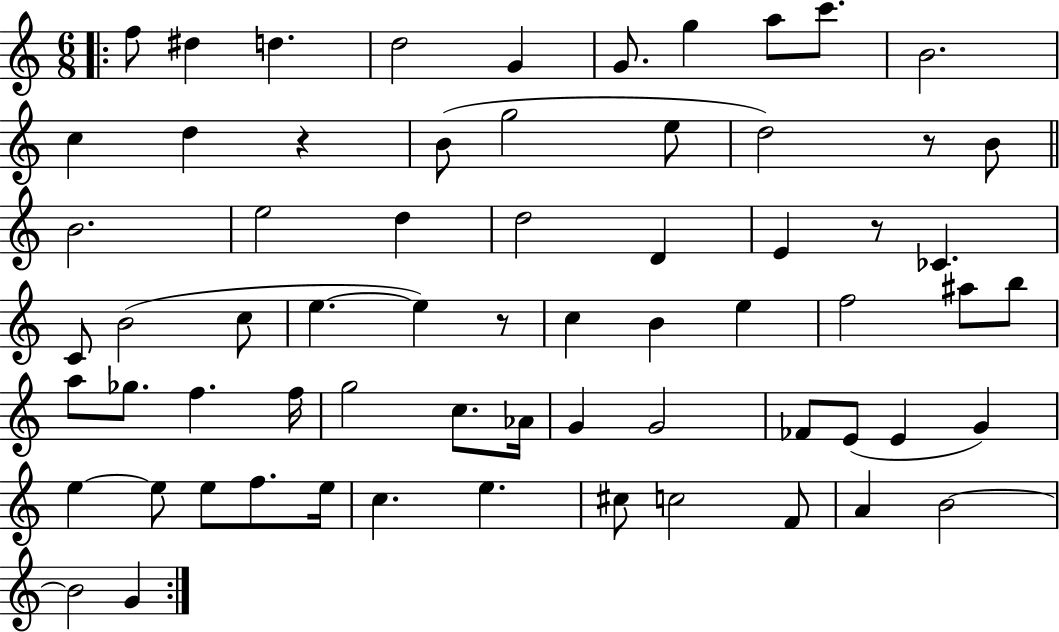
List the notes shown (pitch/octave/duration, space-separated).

F5/e D#5/q D5/q. D5/h G4/q G4/e. G5/q A5/e C6/e. B4/h. C5/q D5/q R/q B4/e G5/h E5/e D5/h R/e B4/e B4/h. E5/h D5/q D5/h D4/q E4/q R/e Cb4/q. C4/e B4/h C5/e E5/q. E5/q R/e C5/q B4/q E5/q F5/h A#5/e B5/e A5/e Gb5/e. F5/q. F5/s G5/h C5/e. Ab4/s G4/q G4/h Fb4/e E4/e E4/q G4/q E5/q E5/e E5/e F5/e. E5/s C5/q. E5/q. C#5/e C5/h F4/e A4/q B4/h B4/h G4/q